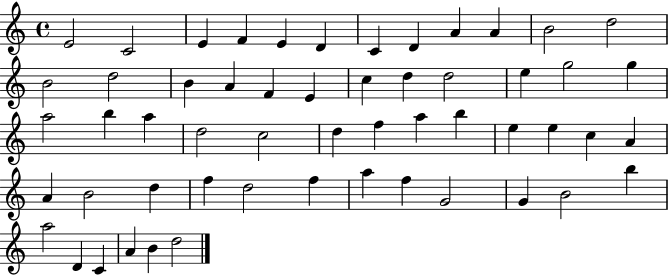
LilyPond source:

{
  \clef treble
  \time 4/4
  \defaultTimeSignature
  \key c \major
  e'2 c'2 | e'4 f'4 e'4 d'4 | c'4 d'4 a'4 a'4 | b'2 d''2 | \break b'2 d''2 | b'4 a'4 f'4 e'4 | c''4 d''4 d''2 | e''4 g''2 g''4 | \break a''2 b''4 a''4 | d''2 c''2 | d''4 f''4 a''4 b''4 | e''4 e''4 c''4 a'4 | \break a'4 b'2 d''4 | f''4 d''2 f''4 | a''4 f''4 g'2 | g'4 b'2 b''4 | \break a''2 d'4 c'4 | a'4 b'4 d''2 | \bar "|."
}